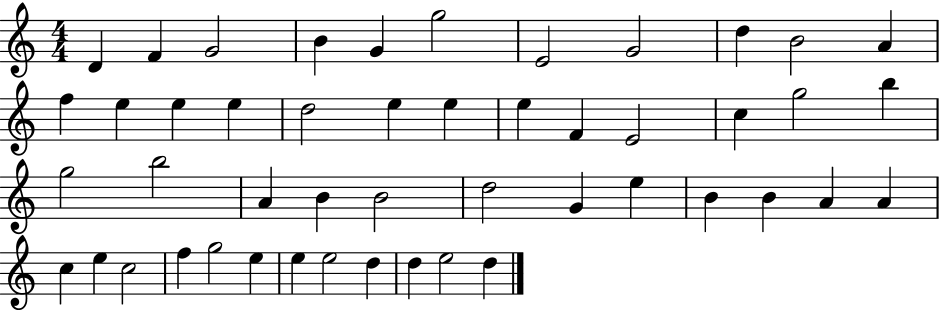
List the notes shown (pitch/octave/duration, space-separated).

D4/q F4/q G4/h B4/q G4/q G5/h E4/h G4/h D5/q B4/h A4/q F5/q E5/q E5/q E5/q D5/h E5/q E5/q E5/q F4/q E4/h C5/q G5/h B5/q G5/h B5/h A4/q B4/q B4/h D5/h G4/q E5/q B4/q B4/q A4/q A4/q C5/q E5/q C5/h F5/q G5/h E5/q E5/q E5/h D5/q D5/q E5/h D5/q